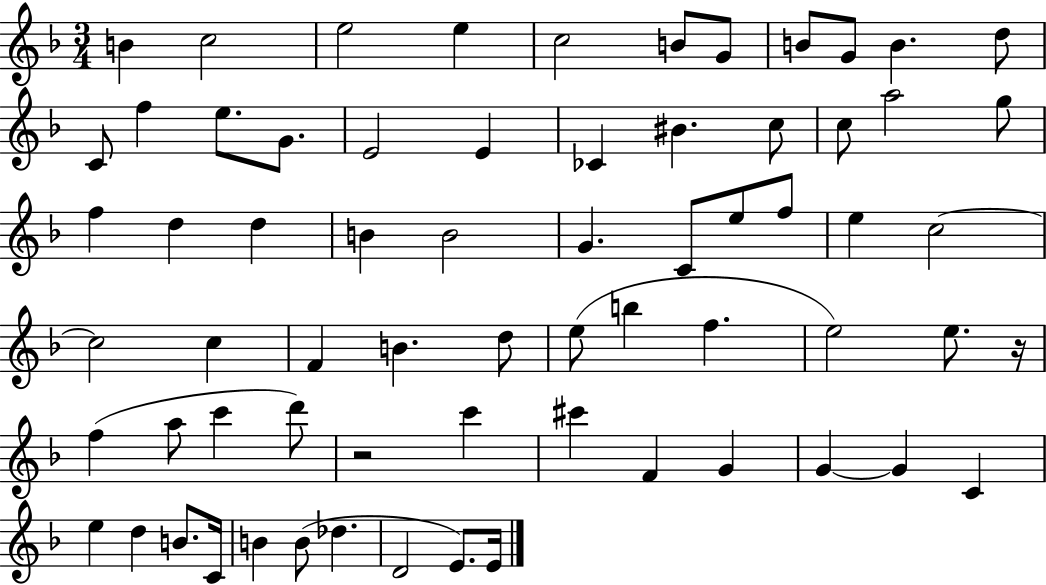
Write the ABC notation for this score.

X:1
T:
M:3/4
L:1/8
K:F
=B2 c4 | e4 e2 | c4 =B G | =B G =B3 d |
C f2 e3/2 G3/2 | E4 E2 | _C2 ^B3 =c | c a4 g |
f2 d2 d2 | =B2 =B4 | G3 C e f | e2 c4- |
c4 c2 | F2 =B3 d | (e =b2 f3 | e4) e3/2 z/2 |
(f2 a c'2 d') | z4 c'2 | ^c'2 F2 G2 | G2- G2 C2 |
e2 d2 =B3/2 C/2 | =B2 (=B _d3 | D4 E3/2) E/2 |]